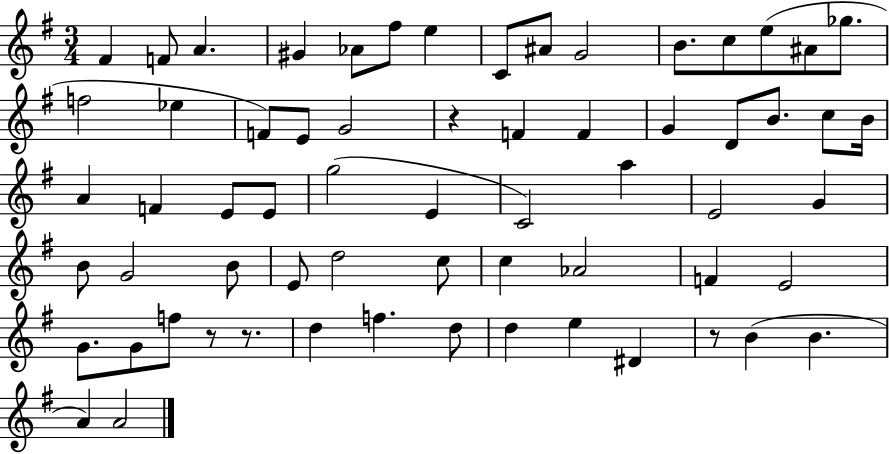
F#4/q F4/e A4/q. G#4/q Ab4/e F#5/e E5/q C4/e A#4/e G4/h B4/e. C5/e E5/e A#4/e Gb5/e. F5/h Eb5/q F4/e E4/e G4/h R/q F4/q F4/q G4/q D4/e B4/e. C5/e B4/s A4/q F4/q E4/e E4/e G5/h E4/q C4/h A5/q E4/h G4/q B4/e G4/h B4/e E4/e D5/h C5/e C5/q Ab4/h F4/q E4/h G4/e. G4/e F5/e R/e R/e. D5/q F5/q. D5/e D5/q E5/q D#4/q R/e B4/q B4/q. A4/q A4/h